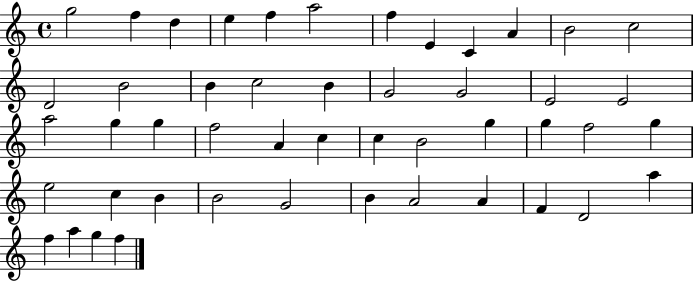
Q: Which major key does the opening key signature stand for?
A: C major